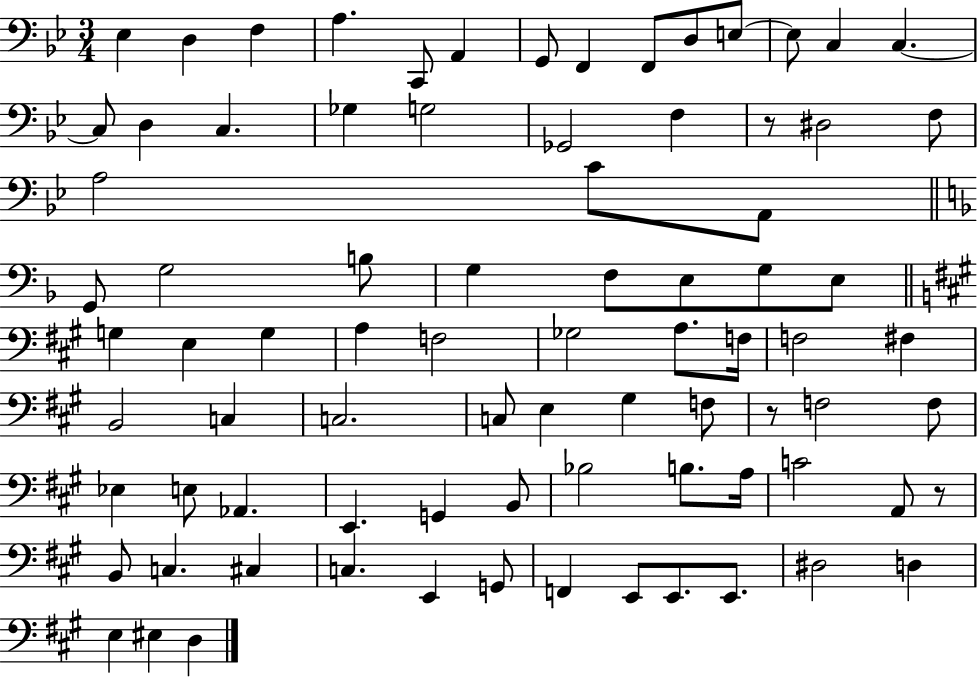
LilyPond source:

{
  \clef bass
  \numericTimeSignature
  \time 3/4
  \key bes \major
  ees4 d4 f4 | a4. c,8 a,4 | g,8 f,4 f,8 d8 e8~ | e8 c4 c4.~ | \break c8 d4 c4. | ges4 g2 | ges,2 f4 | r8 dis2 f8 | \break a2 c'8 a,8 | \bar "||" \break \key f \major g,8 g2 b8 | g4 f8 e8 g8 e8 | \bar "||" \break \key a \major g4 e4 g4 | a4 f2 | ges2 a8. f16 | f2 fis4 | \break b,2 c4 | c2. | c8 e4 gis4 f8 | r8 f2 f8 | \break ees4 e8 aes,4. | e,4. g,4 b,8 | bes2 b8. a16 | c'2 a,8 r8 | \break b,8 c4. cis4 | c4. e,4 g,8 | f,4 e,8 e,8. e,8. | dis2 d4 | \break e4 eis4 d4 | \bar "|."
}